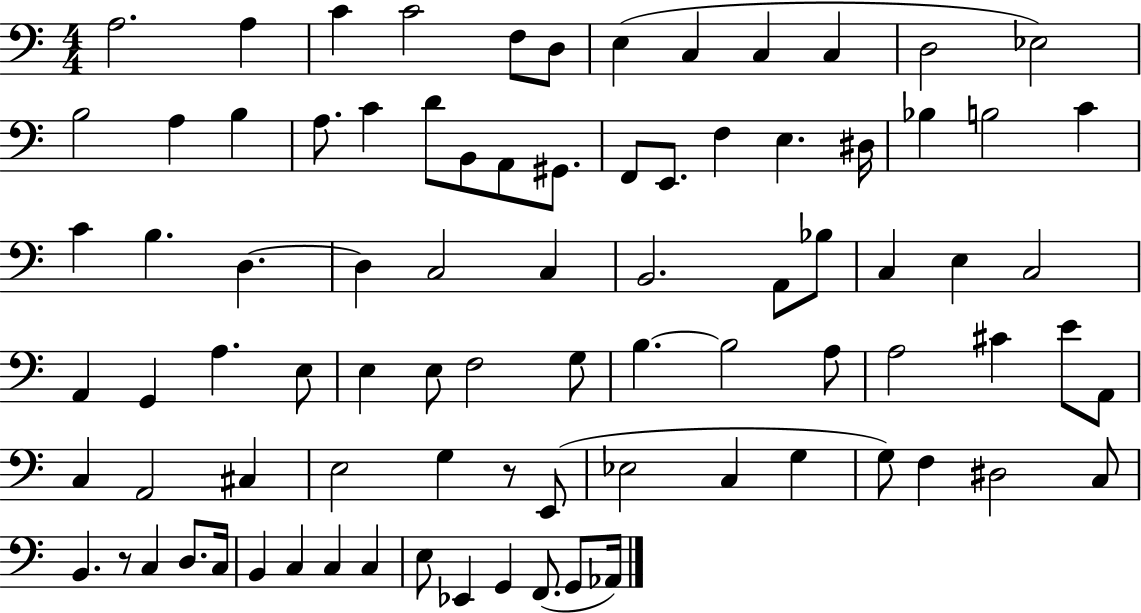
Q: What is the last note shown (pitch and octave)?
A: Ab2